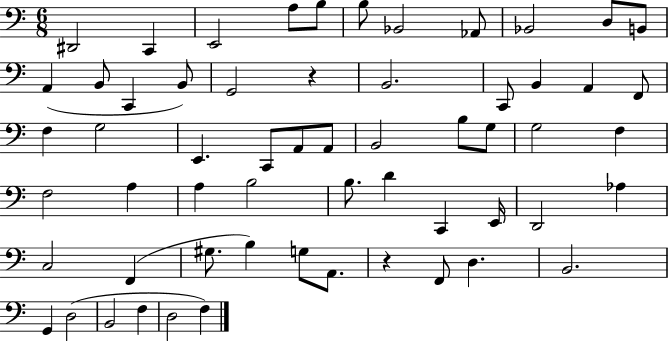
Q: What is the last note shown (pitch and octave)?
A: F3